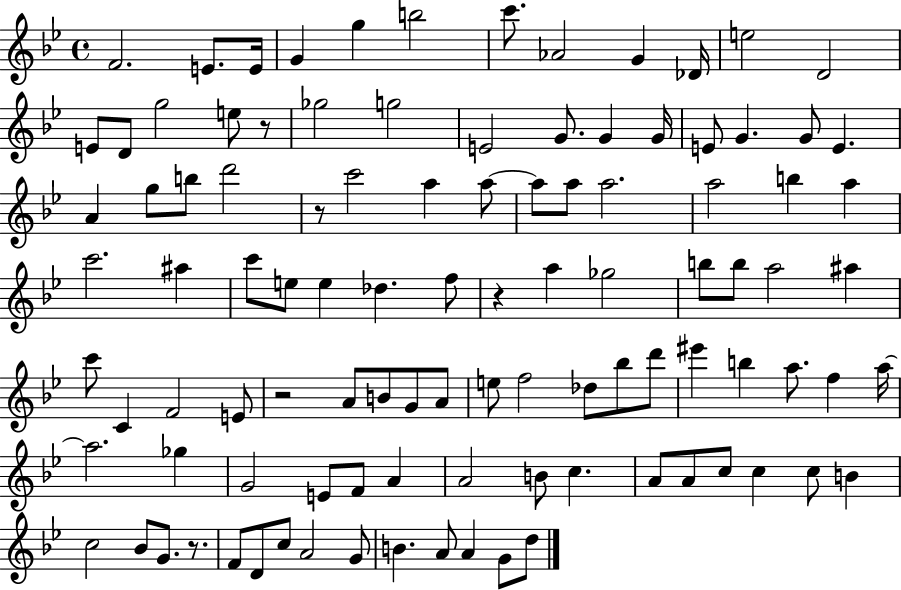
F4/h. E4/e. E4/s G4/q G5/q B5/h C6/e. Ab4/h G4/q Db4/s E5/h D4/h E4/e D4/e G5/h E5/e R/e Gb5/h G5/h E4/h G4/e. G4/q G4/s E4/e G4/q. G4/e E4/q. A4/q G5/e B5/e D6/h R/e C6/h A5/q A5/e A5/e A5/e A5/h. A5/h B5/q A5/q C6/h. A#5/q C6/e E5/e E5/q Db5/q. F5/e R/q A5/q Gb5/h B5/e B5/e A5/h A#5/q C6/e C4/q F4/h E4/e R/h A4/e B4/e G4/e A4/e E5/e F5/h Db5/e Bb5/e D6/e E#6/q B5/q A5/e. F5/q A5/s A5/h. Gb5/q G4/h E4/e F4/e A4/q A4/h B4/e C5/q. A4/e A4/e C5/e C5/q C5/e B4/q C5/h Bb4/e G4/e. R/e. F4/e D4/e C5/e A4/h G4/e B4/q. A4/e A4/q G4/e D5/e